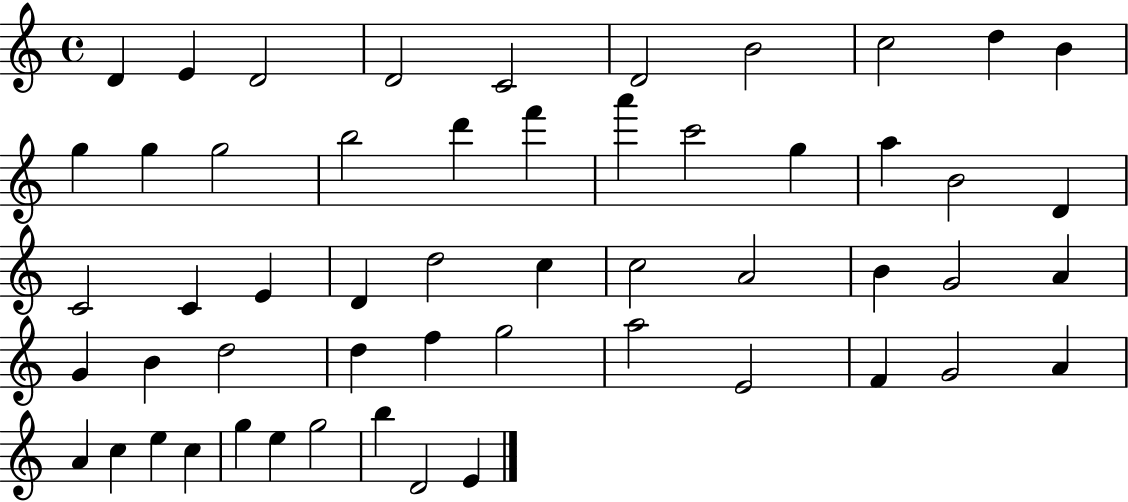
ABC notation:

X:1
T:
M:C
L:1/8
K:C
D2 E2 D4 | D4 C4 | D4 B4 | c4 d2 B2 |
g2 g2 g4 | b4 d'2 f'2 | a'2 c'4 g2 | a2 B4 D2 |
C4 C2 E2 | D2 d4 c2 | c4 A4 | B2 G4 A2 |
G2 B2 d4 | d2 f2 g4 | a4 E4 | F2 G4 A2 |
A2 c2 e2 c2 | g2 e2 g4 | b2 D4 E2 |]